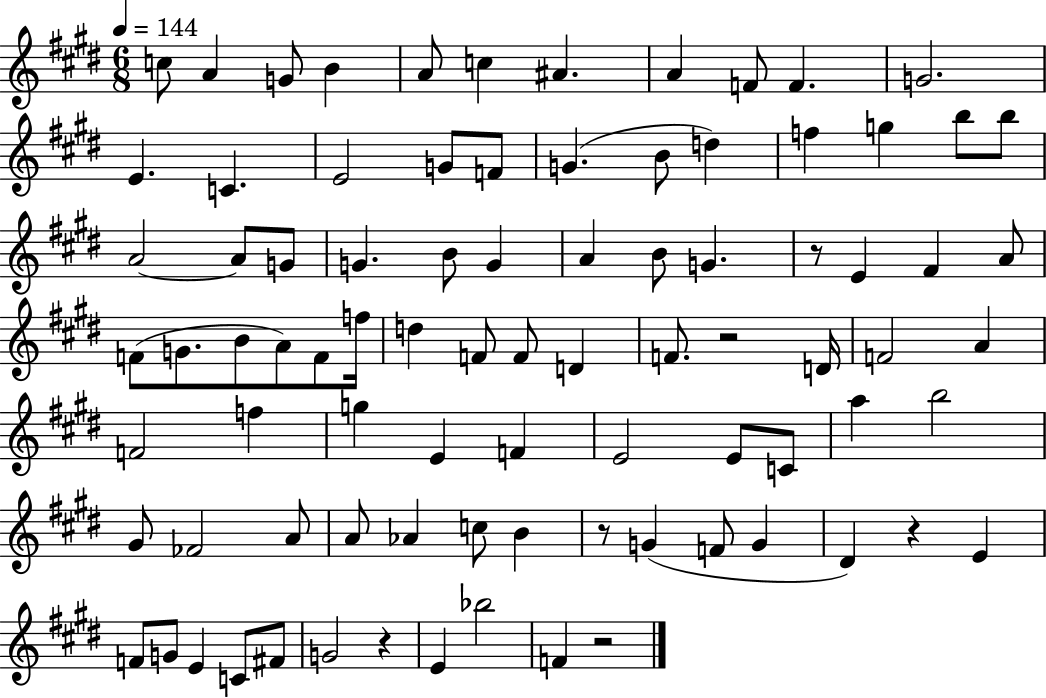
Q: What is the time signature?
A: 6/8